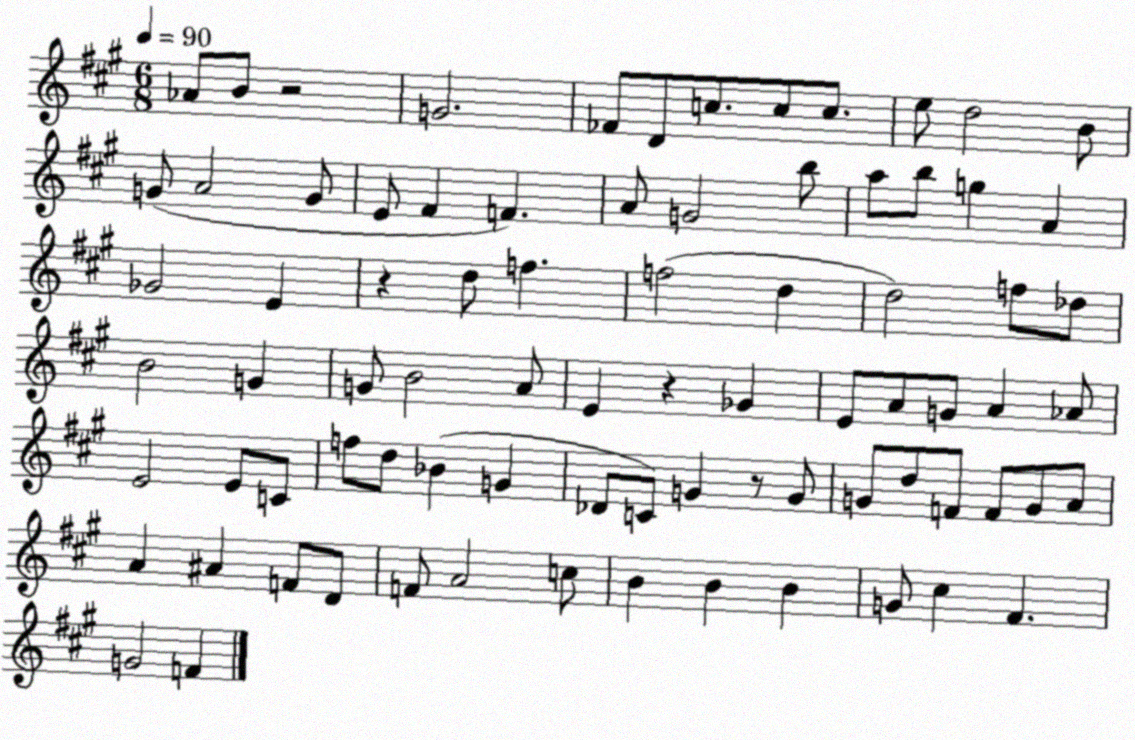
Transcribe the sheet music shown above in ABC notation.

X:1
T:
M:6/8
L:1/8
Q:1/4=90
K:A
_A B z4 | =G6 | _F D =c3/2 =c =c3/2 | e d4 B |
(=G A4 =G | E F2 =F3) | A =G4 b | a b =g2 A2 |
_G4 E2 | z2 d =f3 | (=f4 d2 | d4) =f _d |
B4 =G2 | =G B4 A | E2 z2 _G2 | E A =G A2 _A |
E4 E =C | =f d (_B2 =G2 | _D =C) =G2 z =G | =G d =F =F =G A |
A2 ^A2 =F D | =F A4 =c | B2 B2 B2 | =G c2 F3 |
=G4 =F2 |]